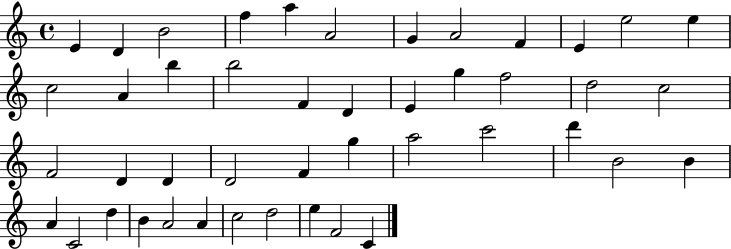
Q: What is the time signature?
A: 4/4